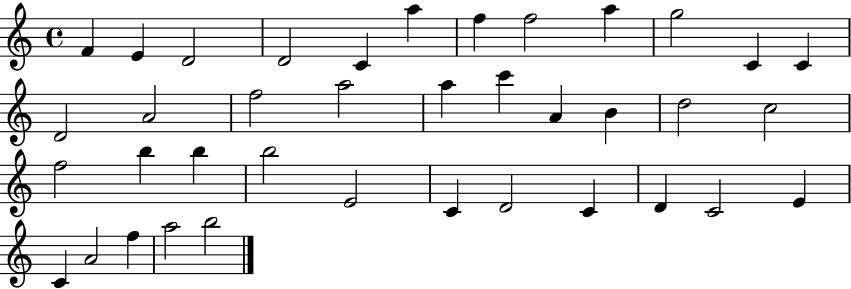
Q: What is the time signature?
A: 4/4